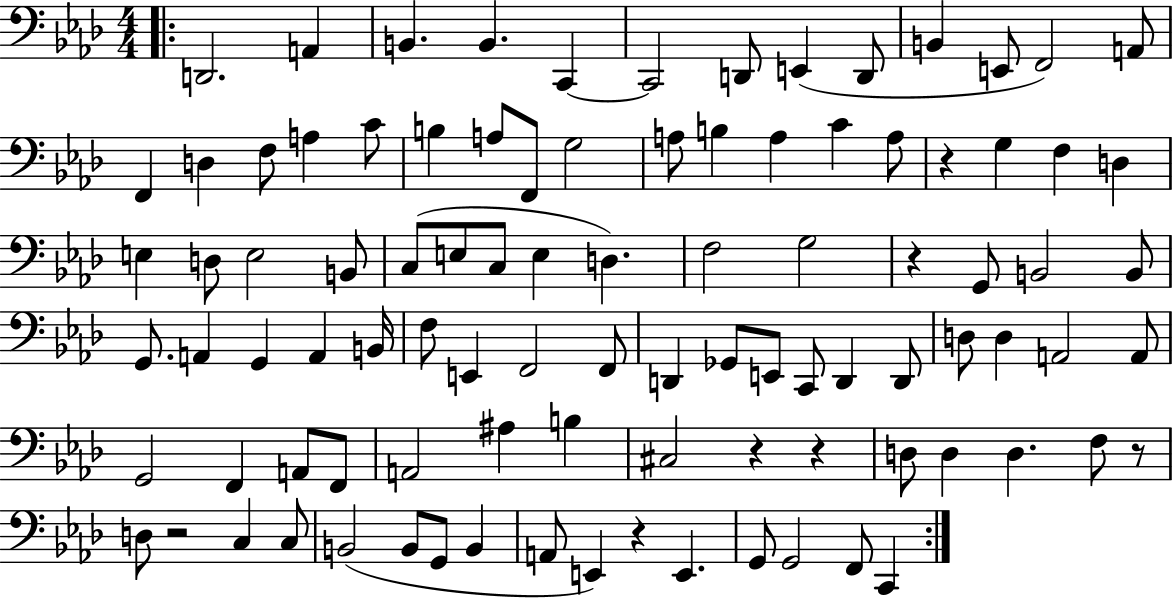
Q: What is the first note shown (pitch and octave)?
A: D2